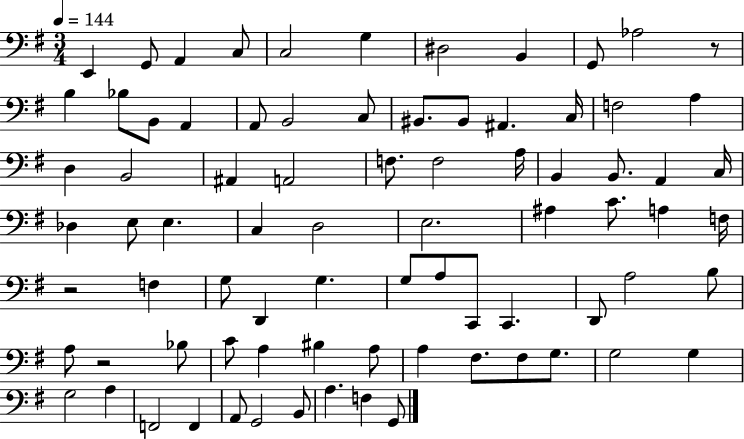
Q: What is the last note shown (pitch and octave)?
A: G2